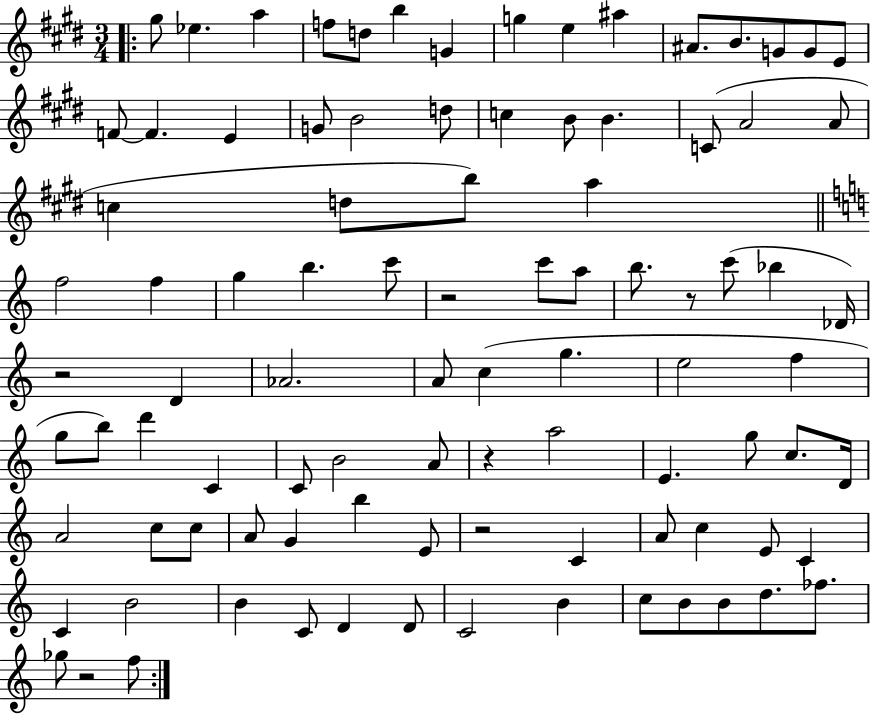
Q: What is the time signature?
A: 3/4